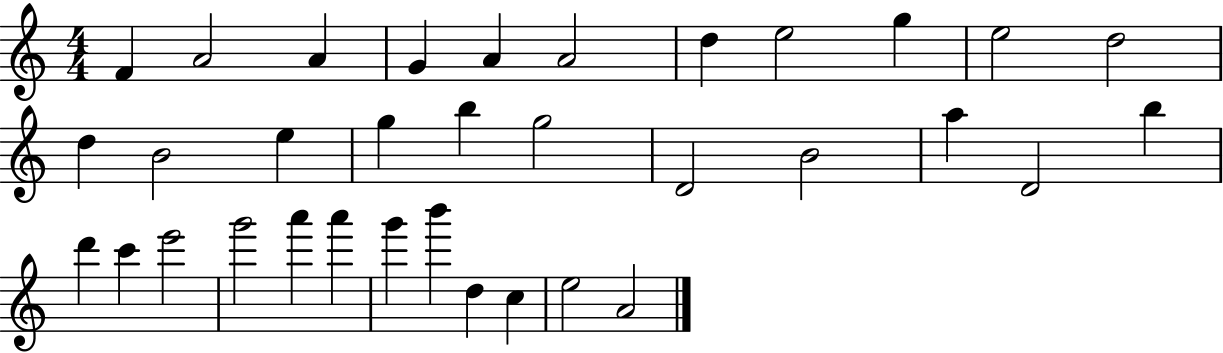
X:1
T:
M:4/4
L:1/8
K:C
F2 A4 A2 | G2 A2 A4 | d2 e4 g2 | e4 d4 |
d2 B4 e2 | g2 b2 g4 | D4 B4 | a2 D4 b2 |
d'2 c'2 e'4 | g'4 a'2 a'2 | g'2 b'2 d2 c2 | e4 A4 |]